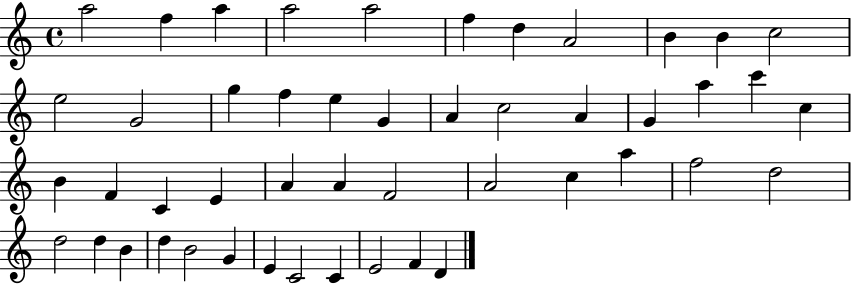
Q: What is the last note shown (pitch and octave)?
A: D4